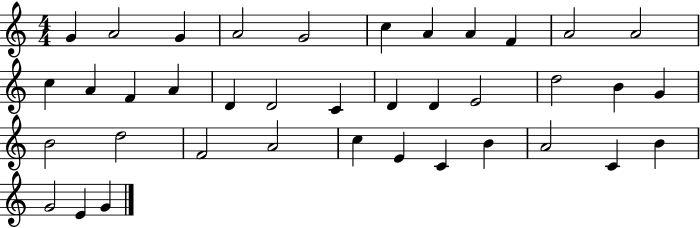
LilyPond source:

{
  \clef treble
  \numericTimeSignature
  \time 4/4
  \key c \major
  g'4 a'2 g'4 | a'2 g'2 | c''4 a'4 a'4 f'4 | a'2 a'2 | \break c''4 a'4 f'4 a'4 | d'4 d'2 c'4 | d'4 d'4 e'2 | d''2 b'4 g'4 | \break b'2 d''2 | f'2 a'2 | c''4 e'4 c'4 b'4 | a'2 c'4 b'4 | \break g'2 e'4 g'4 | \bar "|."
}